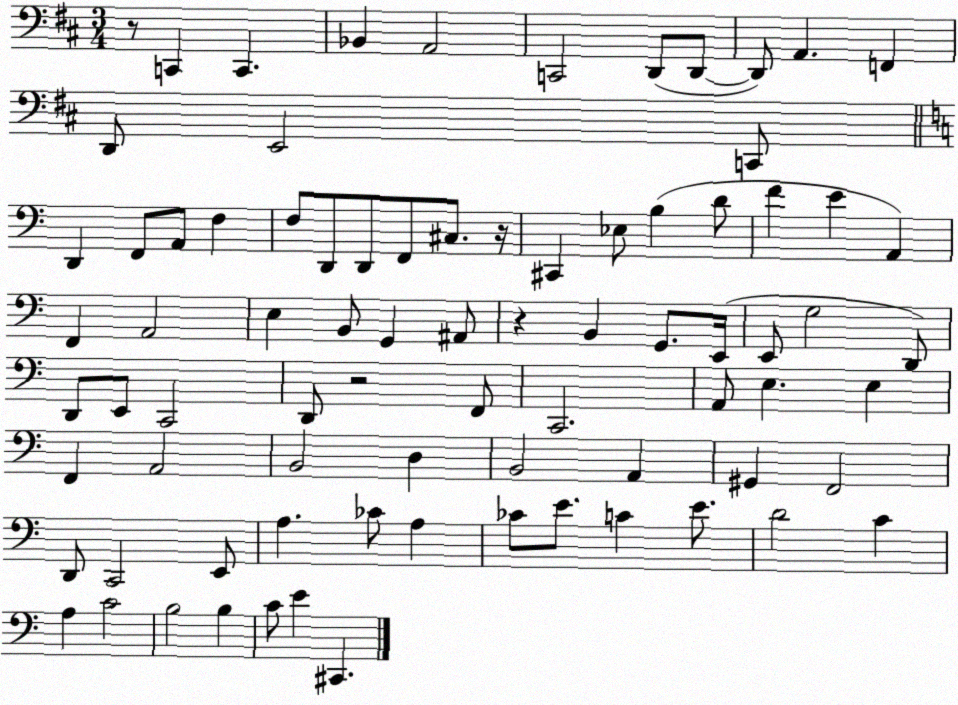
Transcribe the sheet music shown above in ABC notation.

X:1
T:
M:3/4
L:1/8
K:D clef=bass
z =C,,2 =C,,3 | _B,,2 A,,4 | =C,,4 (D,, D,,- | D,,) A,,3 =F,,2 |
D,, E,,4 =C,, ||
K:C clef=bass
D,,2 F,, A,, F,2 | F, D,, D,, F,, ^C,3/2 z/2 | ^C,,2 _E, (B,2 D | F2 E2 A,,2) |
F,,2 A,,4 | E,2 B,, G,,2 ^A,, | z2 B,,2 G,,3/2 (E,,/2 | E,, G,4 D,,) |
D,, E,, C,,4 | D,, z4 F,, | C,,6 | A,, E,3 E,2 |
F,,2 A,,4 | B,,4 D,2 | B,,4 A,,2 | ^G,,2 F,,4 |
D,, C,,4 E,, | A,3 _C A,2 | _C E3/2 =C2 E3/2 | D4 C2 |
A,2 C4 | B,4 B,2 | C E2 ^C,,3 |]